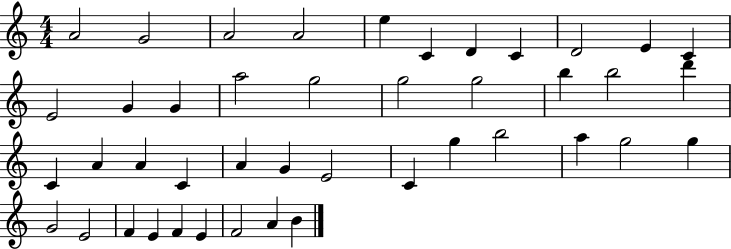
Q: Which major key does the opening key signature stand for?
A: C major